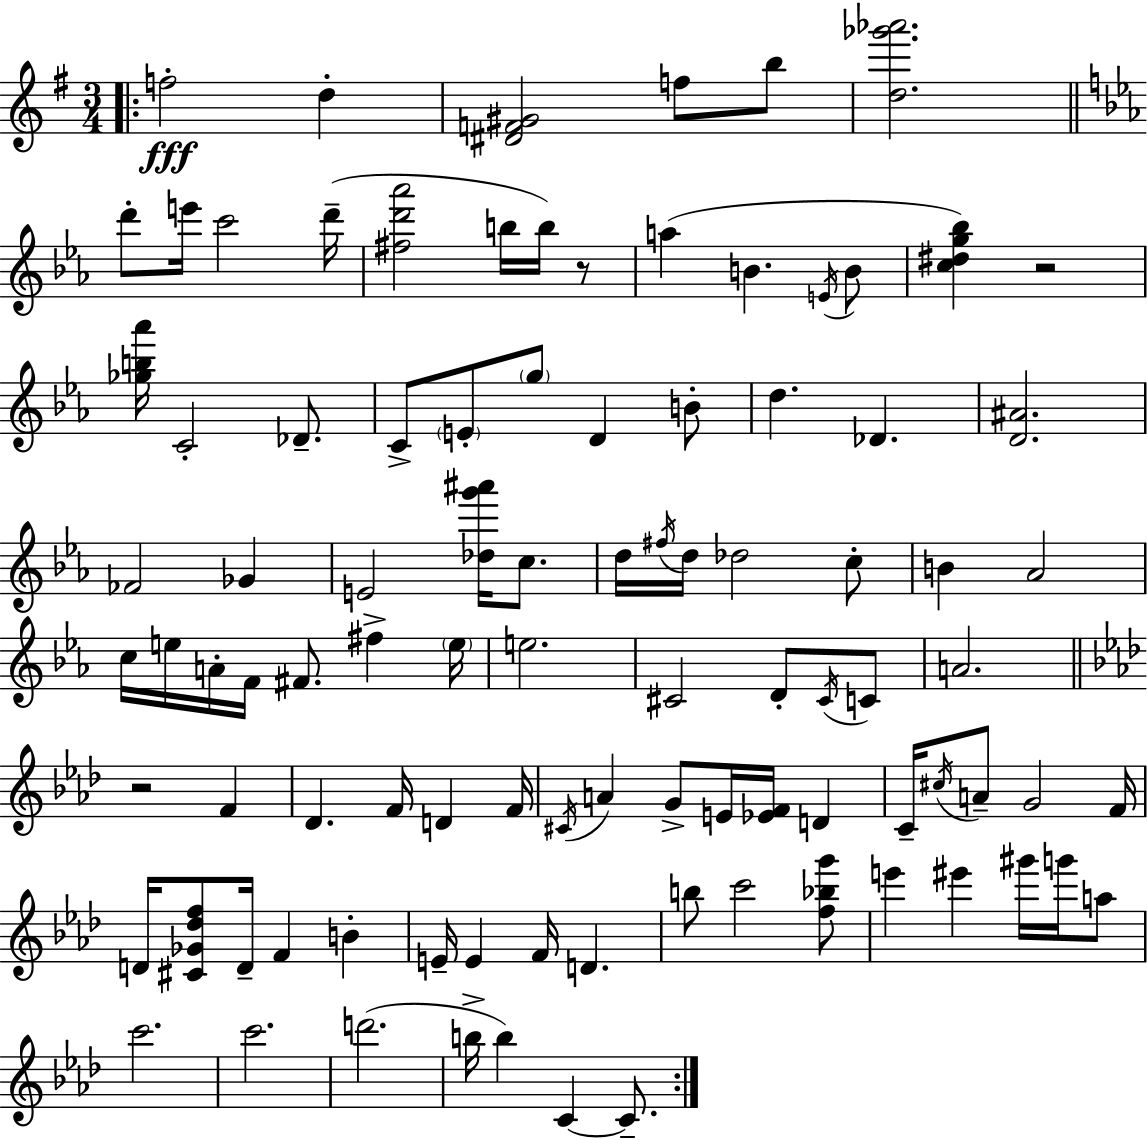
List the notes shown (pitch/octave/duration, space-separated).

F5/h D5/q [D#4,F4,G#4]/h F5/e B5/e [D5,Gb6,Ab6]/h. D6/e E6/s C6/h D6/s [F#5,D6,Ab6]/h B5/s B5/s R/e A5/q B4/q. {E4/s} B4/e [C5,D#5,G5,Bb5]/q R/h [Gb5,B5,Ab6]/s C4/h Db4/e. C4/e E4/e G5/e D4/q B4/e D5/q. Db4/q. [D4,A#4]/h. Fb4/h Gb4/q E4/h [Db5,G6,A#6]/s C5/e. D5/s {F#5/s} D5/s Db5/h C5/e B4/q Ab4/h C5/s E5/s A4/s F4/s F#4/e. F#5/q E5/s E5/h. C#4/h D4/e {C#4/s} C4/e A4/h. R/h F4/q Db4/q. F4/s D4/q F4/s {C#4/s} A4/q G4/e E4/s [Eb4,F4]/s D4/q C4/s {C#5/s} A4/e G4/h F4/s D4/s [C#4,Gb4,Db5,F5]/e D4/s F4/q B4/q E4/s E4/q F4/s D4/q. B5/e C6/h [F5,Bb5,G6]/e E6/q E#6/q G#6/s G6/s A5/e C6/h. C6/h. D6/h. B5/s B5/q C4/q C4/e.